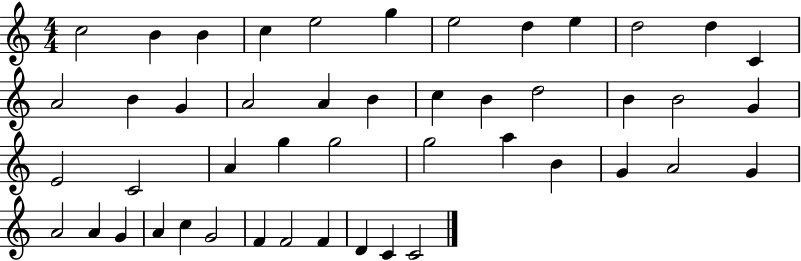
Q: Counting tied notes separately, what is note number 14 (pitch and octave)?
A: B4